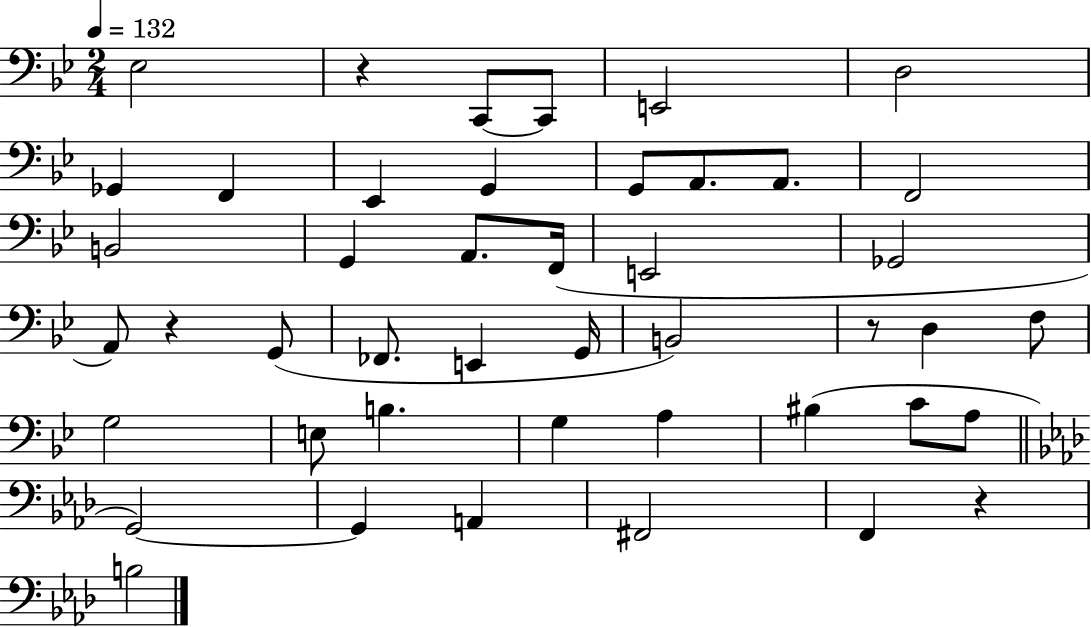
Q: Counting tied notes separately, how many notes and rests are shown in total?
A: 45